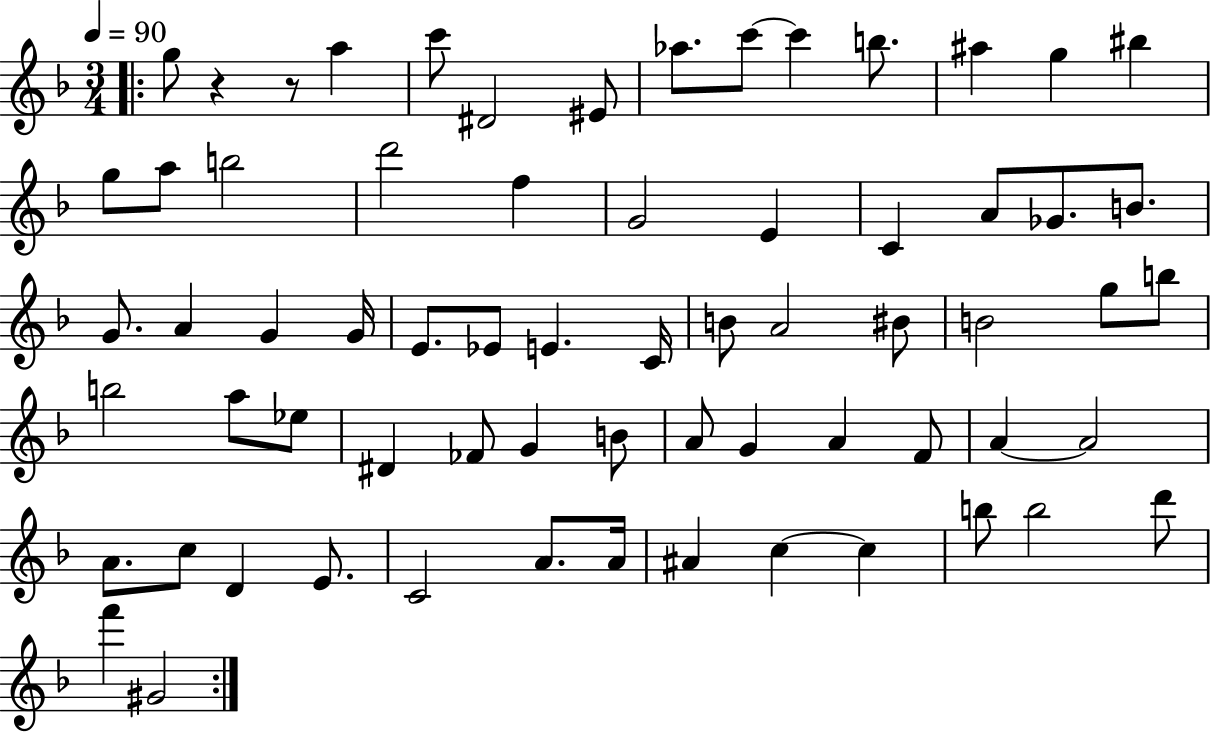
X:1
T:
M:3/4
L:1/8
Q:1/4=90
K:F
|: g z2 z a2 | c' ^D4 ^E | _a3/2 c'- c'2 =b3/2 | ^a2 g2 ^b2 |
g a =b4 | d'4 f2 | G4 E2 | C2 A _G3/2 =B3/2 |
G3/2 A2 G2 G/2 | E3/2 _E =E3 C/2 | =B A4 ^B | =B4 g =b |
=b4 a _e | ^D2 _F G2 =B | A G2 A2 F | A2- A4 |
A3/2 c D2 E3/2 | C4 A3/2 A/2 | ^A2 c2- c2 | =b =b4 d' |
f'2 ^G4 :|